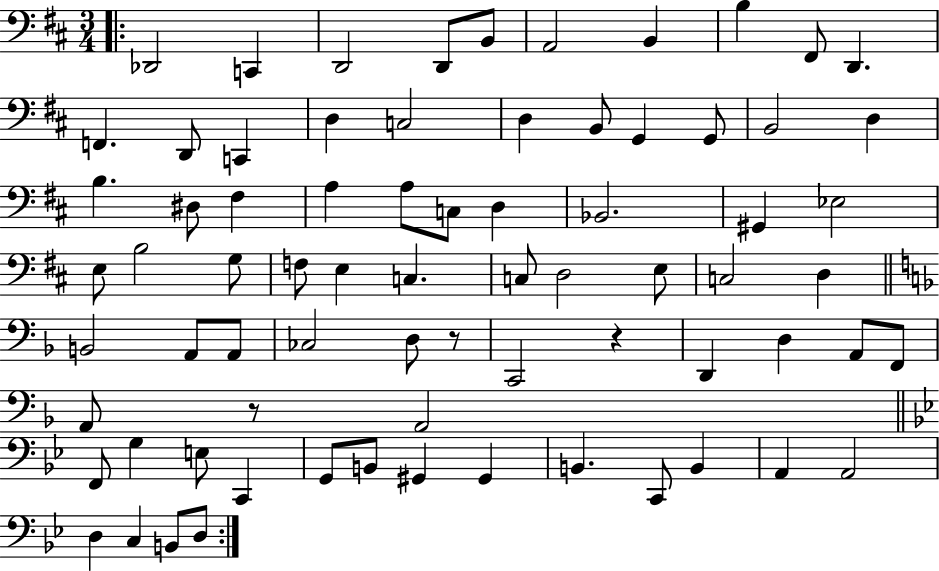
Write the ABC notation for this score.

X:1
T:
M:3/4
L:1/8
K:D clef=bass
|: _D,,4 =C,,2 | D,,4 D,, B,, | A,,4 B,,2 | B,2 F,, D,,3 |
=F,,3 D,, =C,,2 | D,2 =C,4 | D,2 B,, G,,2 G,, | B,,4 D,2 |
B,3 ^D, F,2 | A,2 A, =C, D,2 | _B,,6 | ^G,,2 _E,4 |
E, B,4 G, | =F, E,2 =C,3 | =C, D,4 E, | =C,4 D,2 ||
K:F clef=bass
=B,,4 A,, A,, | _C,4 D, z | C,,4 z2 | D,,2 D,2 A,, F,, |
A,, z A,,4 ||
K:Bb clef=bass
F,, G,2 =E, C,,2 | G,, =B,, ^G,,2 ^G,,2 | =B,,3 C,, =B,,2 | A,,2 A,,4 |
D,2 C,2 =B,, D, :|